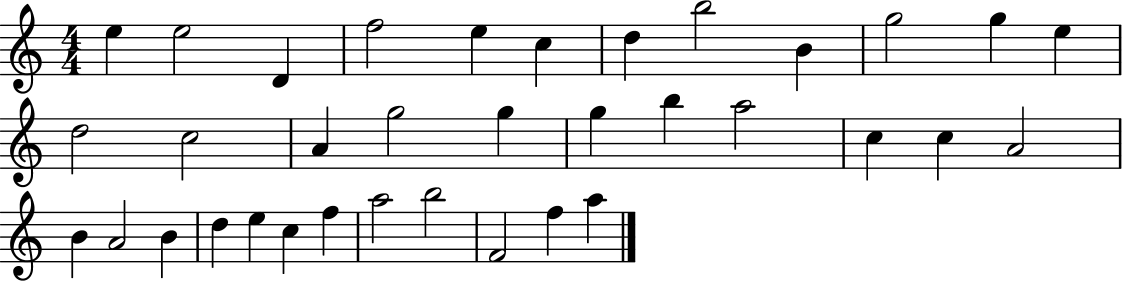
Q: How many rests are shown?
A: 0